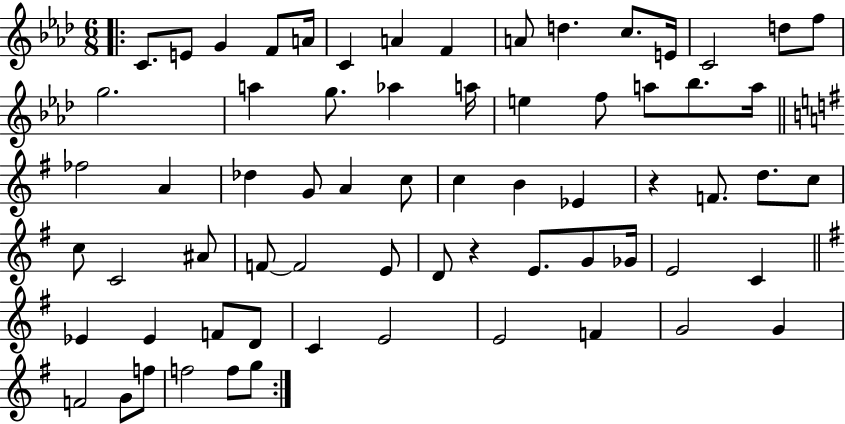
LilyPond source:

{
  \clef treble
  \numericTimeSignature
  \time 6/8
  \key aes \major
  \repeat volta 2 { \bar ".|:" c'8. e'8 g'4 f'8 a'16 | c'4 a'4 f'4 | a'8 d''4. c''8. e'16 | c'2 d''8 f''8 | \break g''2. | a''4 g''8. aes''4 a''16 | e''4 f''8 a''8 bes''8. a''16 | \bar "||" \break \key g \major fes''2 a'4 | des''4 g'8 a'4 c''8 | c''4 b'4 ees'4 | r4 f'8. d''8. c''8 | \break c''8 c'2 ais'8 | f'8~ f'2 e'8 | d'8 r4 e'8. g'8 ges'16 | e'2 c'4 | \break \bar "||" \break \key e \minor ees'4 ees'4 f'8 d'8 | c'4 e'2 | e'2 f'4 | g'2 g'4 | \break f'2 g'8 f''8 | f''2 f''8 g''8 | }
}